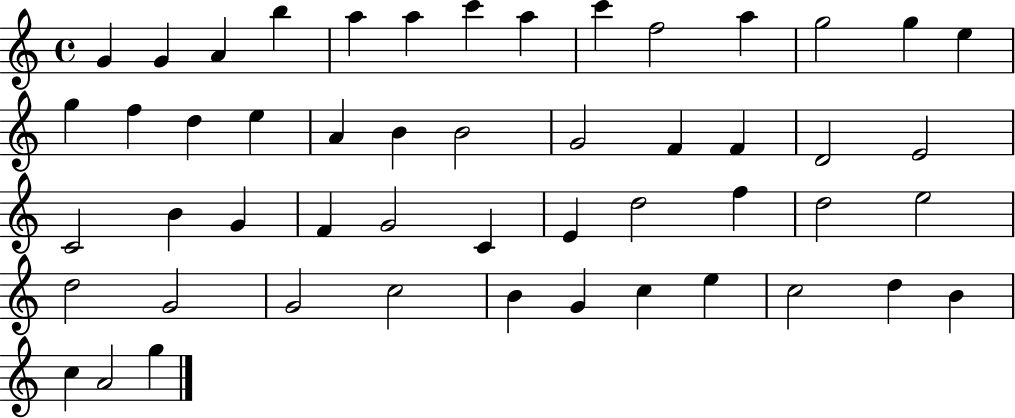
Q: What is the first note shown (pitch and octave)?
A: G4